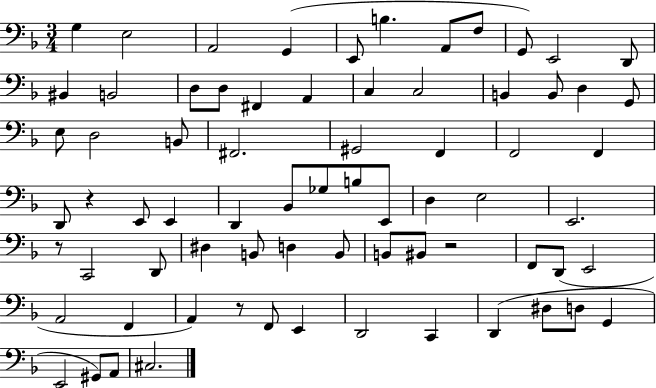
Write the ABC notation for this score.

X:1
T:
M:3/4
L:1/8
K:F clef=bass
G,2 E,4 | A,,4 (G,,2 | E,, =B,3 A,, F, | G,,) E,,4 D,, |
^B,,2 =B,,4 | D, D, ^F,,2 A,,2 | C,2 C,4 | =B,,2 =B,, D,2 G,, |
E, D,4 =B,, | ^F,,6 | ^G,,4 F,,2 | F,,4 F,,2 |
D,, z2 E,, E,,2 | D,,2 B,, _G, =B, E,, | D,2 E,4 | E,,6 |
z C,,4 D,, | ^D,2 =B,, =D,2 =B,, | =B,, ^B,, z4 | F,, (D,, E,,4 |
A,,4 F,,2 | A,,2) z F,, E,,2 | D,,4 C,,2 | (D,,2 ^D, =D, G,,2 |
E,,4 ^G,,) A,, | ^C,6 |]